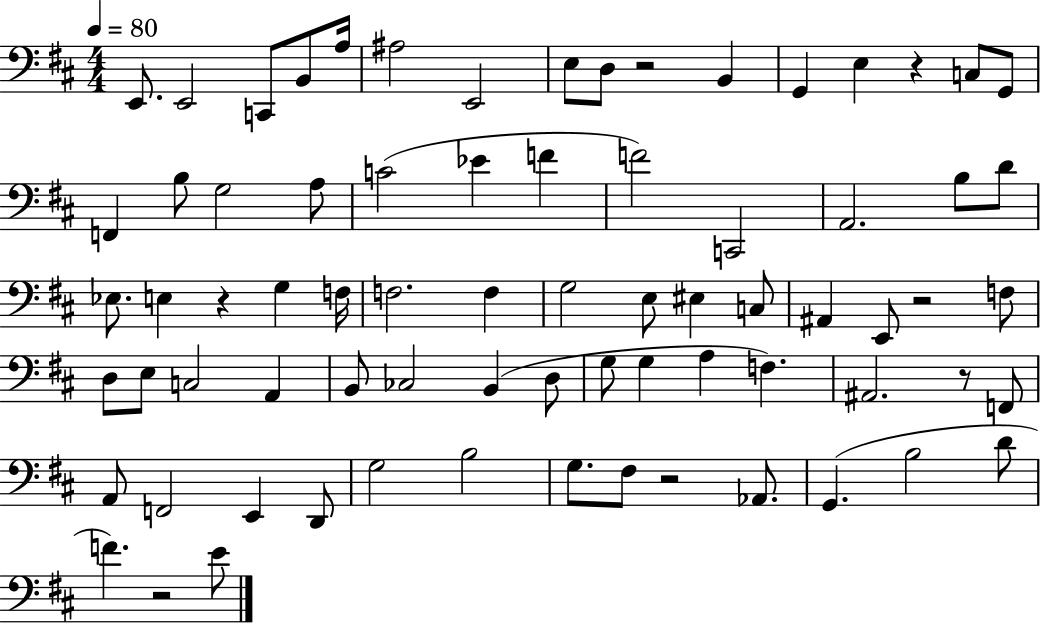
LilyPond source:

{
  \clef bass
  \numericTimeSignature
  \time 4/4
  \key d \major
  \tempo 4 = 80
  e,8. e,2 c,8 b,8 a16 | ais2 e,2 | e8 d8 r2 b,4 | g,4 e4 r4 c8 g,8 | \break f,4 b8 g2 a8 | c'2( ees'4 f'4 | f'2) c,2 | a,2. b8 d'8 | \break ees8. e4 r4 g4 f16 | f2. f4 | g2 e8 eis4 c8 | ais,4 e,8 r2 f8 | \break d8 e8 c2 a,4 | b,8 ces2 b,4( d8 | g8 g4 a4 f4.) | ais,2. r8 f,8 | \break a,8 f,2 e,4 d,8 | g2 b2 | g8. fis8 r2 aes,8. | g,4.( b2 d'8 | \break f'4.) r2 e'8 | \bar "|."
}